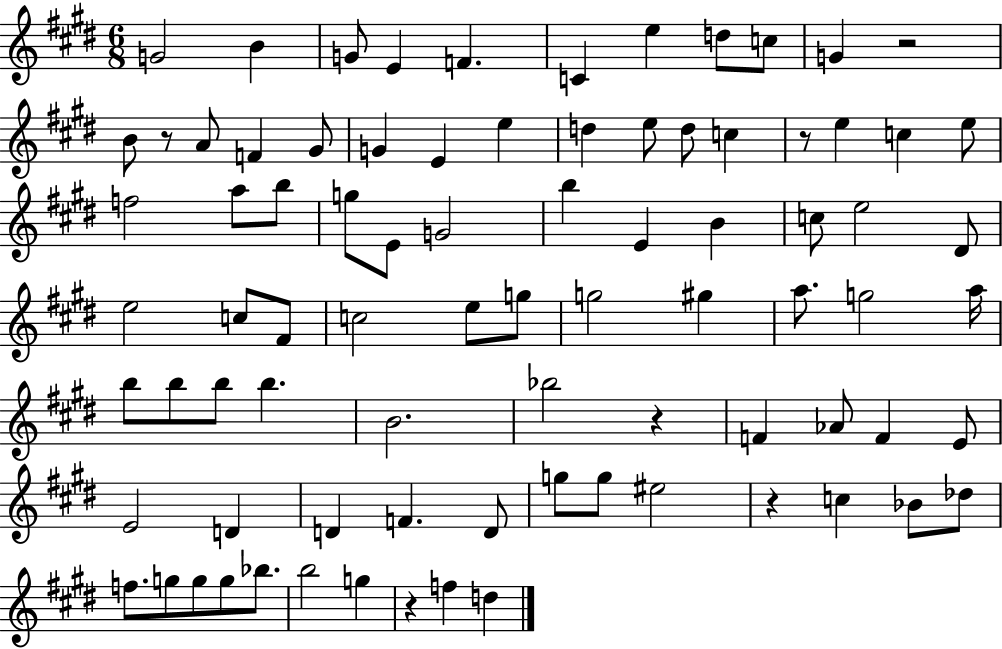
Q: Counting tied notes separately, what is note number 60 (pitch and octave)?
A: D4